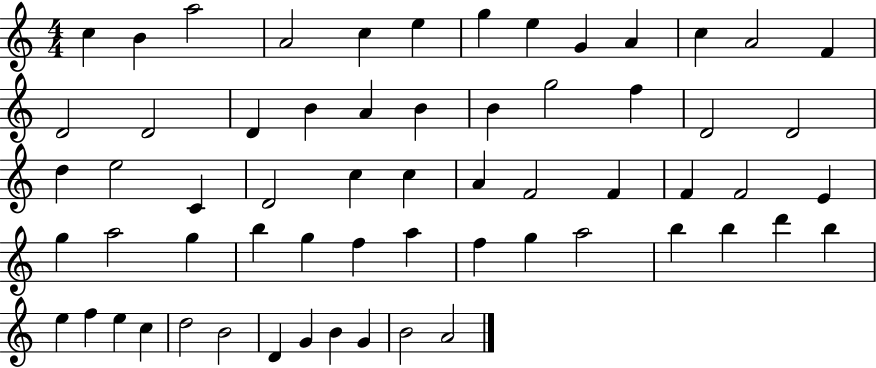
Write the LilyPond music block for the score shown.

{
  \clef treble
  \numericTimeSignature
  \time 4/4
  \key c \major
  c''4 b'4 a''2 | a'2 c''4 e''4 | g''4 e''4 g'4 a'4 | c''4 a'2 f'4 | \break d'2 d'2 | d'4 b'4 a'4 b'4 | b'4 g''2 f''4 | d'2 d'2 | \break d''4 e''2 c'4 | d'2 c''4 c''4 | a'4 f'2 f'4 | f'4 f'2 e'4 | \break g''4 a''2 g''4 | b''4 g''4 f''4 a''4 | f''4 g''4 a''2 | b''4 b''4 d'''4 b''4 | \break e''4 f''4 e''4 c''4 | d''2 b'2 | d'4 g'4 b'4 g'4 | b'2 a'2 | \break \bar "|."
}